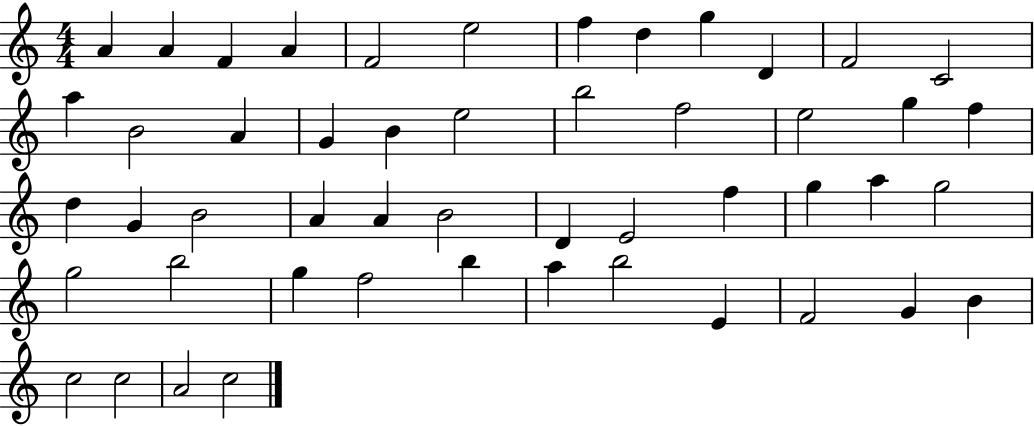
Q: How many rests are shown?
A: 0